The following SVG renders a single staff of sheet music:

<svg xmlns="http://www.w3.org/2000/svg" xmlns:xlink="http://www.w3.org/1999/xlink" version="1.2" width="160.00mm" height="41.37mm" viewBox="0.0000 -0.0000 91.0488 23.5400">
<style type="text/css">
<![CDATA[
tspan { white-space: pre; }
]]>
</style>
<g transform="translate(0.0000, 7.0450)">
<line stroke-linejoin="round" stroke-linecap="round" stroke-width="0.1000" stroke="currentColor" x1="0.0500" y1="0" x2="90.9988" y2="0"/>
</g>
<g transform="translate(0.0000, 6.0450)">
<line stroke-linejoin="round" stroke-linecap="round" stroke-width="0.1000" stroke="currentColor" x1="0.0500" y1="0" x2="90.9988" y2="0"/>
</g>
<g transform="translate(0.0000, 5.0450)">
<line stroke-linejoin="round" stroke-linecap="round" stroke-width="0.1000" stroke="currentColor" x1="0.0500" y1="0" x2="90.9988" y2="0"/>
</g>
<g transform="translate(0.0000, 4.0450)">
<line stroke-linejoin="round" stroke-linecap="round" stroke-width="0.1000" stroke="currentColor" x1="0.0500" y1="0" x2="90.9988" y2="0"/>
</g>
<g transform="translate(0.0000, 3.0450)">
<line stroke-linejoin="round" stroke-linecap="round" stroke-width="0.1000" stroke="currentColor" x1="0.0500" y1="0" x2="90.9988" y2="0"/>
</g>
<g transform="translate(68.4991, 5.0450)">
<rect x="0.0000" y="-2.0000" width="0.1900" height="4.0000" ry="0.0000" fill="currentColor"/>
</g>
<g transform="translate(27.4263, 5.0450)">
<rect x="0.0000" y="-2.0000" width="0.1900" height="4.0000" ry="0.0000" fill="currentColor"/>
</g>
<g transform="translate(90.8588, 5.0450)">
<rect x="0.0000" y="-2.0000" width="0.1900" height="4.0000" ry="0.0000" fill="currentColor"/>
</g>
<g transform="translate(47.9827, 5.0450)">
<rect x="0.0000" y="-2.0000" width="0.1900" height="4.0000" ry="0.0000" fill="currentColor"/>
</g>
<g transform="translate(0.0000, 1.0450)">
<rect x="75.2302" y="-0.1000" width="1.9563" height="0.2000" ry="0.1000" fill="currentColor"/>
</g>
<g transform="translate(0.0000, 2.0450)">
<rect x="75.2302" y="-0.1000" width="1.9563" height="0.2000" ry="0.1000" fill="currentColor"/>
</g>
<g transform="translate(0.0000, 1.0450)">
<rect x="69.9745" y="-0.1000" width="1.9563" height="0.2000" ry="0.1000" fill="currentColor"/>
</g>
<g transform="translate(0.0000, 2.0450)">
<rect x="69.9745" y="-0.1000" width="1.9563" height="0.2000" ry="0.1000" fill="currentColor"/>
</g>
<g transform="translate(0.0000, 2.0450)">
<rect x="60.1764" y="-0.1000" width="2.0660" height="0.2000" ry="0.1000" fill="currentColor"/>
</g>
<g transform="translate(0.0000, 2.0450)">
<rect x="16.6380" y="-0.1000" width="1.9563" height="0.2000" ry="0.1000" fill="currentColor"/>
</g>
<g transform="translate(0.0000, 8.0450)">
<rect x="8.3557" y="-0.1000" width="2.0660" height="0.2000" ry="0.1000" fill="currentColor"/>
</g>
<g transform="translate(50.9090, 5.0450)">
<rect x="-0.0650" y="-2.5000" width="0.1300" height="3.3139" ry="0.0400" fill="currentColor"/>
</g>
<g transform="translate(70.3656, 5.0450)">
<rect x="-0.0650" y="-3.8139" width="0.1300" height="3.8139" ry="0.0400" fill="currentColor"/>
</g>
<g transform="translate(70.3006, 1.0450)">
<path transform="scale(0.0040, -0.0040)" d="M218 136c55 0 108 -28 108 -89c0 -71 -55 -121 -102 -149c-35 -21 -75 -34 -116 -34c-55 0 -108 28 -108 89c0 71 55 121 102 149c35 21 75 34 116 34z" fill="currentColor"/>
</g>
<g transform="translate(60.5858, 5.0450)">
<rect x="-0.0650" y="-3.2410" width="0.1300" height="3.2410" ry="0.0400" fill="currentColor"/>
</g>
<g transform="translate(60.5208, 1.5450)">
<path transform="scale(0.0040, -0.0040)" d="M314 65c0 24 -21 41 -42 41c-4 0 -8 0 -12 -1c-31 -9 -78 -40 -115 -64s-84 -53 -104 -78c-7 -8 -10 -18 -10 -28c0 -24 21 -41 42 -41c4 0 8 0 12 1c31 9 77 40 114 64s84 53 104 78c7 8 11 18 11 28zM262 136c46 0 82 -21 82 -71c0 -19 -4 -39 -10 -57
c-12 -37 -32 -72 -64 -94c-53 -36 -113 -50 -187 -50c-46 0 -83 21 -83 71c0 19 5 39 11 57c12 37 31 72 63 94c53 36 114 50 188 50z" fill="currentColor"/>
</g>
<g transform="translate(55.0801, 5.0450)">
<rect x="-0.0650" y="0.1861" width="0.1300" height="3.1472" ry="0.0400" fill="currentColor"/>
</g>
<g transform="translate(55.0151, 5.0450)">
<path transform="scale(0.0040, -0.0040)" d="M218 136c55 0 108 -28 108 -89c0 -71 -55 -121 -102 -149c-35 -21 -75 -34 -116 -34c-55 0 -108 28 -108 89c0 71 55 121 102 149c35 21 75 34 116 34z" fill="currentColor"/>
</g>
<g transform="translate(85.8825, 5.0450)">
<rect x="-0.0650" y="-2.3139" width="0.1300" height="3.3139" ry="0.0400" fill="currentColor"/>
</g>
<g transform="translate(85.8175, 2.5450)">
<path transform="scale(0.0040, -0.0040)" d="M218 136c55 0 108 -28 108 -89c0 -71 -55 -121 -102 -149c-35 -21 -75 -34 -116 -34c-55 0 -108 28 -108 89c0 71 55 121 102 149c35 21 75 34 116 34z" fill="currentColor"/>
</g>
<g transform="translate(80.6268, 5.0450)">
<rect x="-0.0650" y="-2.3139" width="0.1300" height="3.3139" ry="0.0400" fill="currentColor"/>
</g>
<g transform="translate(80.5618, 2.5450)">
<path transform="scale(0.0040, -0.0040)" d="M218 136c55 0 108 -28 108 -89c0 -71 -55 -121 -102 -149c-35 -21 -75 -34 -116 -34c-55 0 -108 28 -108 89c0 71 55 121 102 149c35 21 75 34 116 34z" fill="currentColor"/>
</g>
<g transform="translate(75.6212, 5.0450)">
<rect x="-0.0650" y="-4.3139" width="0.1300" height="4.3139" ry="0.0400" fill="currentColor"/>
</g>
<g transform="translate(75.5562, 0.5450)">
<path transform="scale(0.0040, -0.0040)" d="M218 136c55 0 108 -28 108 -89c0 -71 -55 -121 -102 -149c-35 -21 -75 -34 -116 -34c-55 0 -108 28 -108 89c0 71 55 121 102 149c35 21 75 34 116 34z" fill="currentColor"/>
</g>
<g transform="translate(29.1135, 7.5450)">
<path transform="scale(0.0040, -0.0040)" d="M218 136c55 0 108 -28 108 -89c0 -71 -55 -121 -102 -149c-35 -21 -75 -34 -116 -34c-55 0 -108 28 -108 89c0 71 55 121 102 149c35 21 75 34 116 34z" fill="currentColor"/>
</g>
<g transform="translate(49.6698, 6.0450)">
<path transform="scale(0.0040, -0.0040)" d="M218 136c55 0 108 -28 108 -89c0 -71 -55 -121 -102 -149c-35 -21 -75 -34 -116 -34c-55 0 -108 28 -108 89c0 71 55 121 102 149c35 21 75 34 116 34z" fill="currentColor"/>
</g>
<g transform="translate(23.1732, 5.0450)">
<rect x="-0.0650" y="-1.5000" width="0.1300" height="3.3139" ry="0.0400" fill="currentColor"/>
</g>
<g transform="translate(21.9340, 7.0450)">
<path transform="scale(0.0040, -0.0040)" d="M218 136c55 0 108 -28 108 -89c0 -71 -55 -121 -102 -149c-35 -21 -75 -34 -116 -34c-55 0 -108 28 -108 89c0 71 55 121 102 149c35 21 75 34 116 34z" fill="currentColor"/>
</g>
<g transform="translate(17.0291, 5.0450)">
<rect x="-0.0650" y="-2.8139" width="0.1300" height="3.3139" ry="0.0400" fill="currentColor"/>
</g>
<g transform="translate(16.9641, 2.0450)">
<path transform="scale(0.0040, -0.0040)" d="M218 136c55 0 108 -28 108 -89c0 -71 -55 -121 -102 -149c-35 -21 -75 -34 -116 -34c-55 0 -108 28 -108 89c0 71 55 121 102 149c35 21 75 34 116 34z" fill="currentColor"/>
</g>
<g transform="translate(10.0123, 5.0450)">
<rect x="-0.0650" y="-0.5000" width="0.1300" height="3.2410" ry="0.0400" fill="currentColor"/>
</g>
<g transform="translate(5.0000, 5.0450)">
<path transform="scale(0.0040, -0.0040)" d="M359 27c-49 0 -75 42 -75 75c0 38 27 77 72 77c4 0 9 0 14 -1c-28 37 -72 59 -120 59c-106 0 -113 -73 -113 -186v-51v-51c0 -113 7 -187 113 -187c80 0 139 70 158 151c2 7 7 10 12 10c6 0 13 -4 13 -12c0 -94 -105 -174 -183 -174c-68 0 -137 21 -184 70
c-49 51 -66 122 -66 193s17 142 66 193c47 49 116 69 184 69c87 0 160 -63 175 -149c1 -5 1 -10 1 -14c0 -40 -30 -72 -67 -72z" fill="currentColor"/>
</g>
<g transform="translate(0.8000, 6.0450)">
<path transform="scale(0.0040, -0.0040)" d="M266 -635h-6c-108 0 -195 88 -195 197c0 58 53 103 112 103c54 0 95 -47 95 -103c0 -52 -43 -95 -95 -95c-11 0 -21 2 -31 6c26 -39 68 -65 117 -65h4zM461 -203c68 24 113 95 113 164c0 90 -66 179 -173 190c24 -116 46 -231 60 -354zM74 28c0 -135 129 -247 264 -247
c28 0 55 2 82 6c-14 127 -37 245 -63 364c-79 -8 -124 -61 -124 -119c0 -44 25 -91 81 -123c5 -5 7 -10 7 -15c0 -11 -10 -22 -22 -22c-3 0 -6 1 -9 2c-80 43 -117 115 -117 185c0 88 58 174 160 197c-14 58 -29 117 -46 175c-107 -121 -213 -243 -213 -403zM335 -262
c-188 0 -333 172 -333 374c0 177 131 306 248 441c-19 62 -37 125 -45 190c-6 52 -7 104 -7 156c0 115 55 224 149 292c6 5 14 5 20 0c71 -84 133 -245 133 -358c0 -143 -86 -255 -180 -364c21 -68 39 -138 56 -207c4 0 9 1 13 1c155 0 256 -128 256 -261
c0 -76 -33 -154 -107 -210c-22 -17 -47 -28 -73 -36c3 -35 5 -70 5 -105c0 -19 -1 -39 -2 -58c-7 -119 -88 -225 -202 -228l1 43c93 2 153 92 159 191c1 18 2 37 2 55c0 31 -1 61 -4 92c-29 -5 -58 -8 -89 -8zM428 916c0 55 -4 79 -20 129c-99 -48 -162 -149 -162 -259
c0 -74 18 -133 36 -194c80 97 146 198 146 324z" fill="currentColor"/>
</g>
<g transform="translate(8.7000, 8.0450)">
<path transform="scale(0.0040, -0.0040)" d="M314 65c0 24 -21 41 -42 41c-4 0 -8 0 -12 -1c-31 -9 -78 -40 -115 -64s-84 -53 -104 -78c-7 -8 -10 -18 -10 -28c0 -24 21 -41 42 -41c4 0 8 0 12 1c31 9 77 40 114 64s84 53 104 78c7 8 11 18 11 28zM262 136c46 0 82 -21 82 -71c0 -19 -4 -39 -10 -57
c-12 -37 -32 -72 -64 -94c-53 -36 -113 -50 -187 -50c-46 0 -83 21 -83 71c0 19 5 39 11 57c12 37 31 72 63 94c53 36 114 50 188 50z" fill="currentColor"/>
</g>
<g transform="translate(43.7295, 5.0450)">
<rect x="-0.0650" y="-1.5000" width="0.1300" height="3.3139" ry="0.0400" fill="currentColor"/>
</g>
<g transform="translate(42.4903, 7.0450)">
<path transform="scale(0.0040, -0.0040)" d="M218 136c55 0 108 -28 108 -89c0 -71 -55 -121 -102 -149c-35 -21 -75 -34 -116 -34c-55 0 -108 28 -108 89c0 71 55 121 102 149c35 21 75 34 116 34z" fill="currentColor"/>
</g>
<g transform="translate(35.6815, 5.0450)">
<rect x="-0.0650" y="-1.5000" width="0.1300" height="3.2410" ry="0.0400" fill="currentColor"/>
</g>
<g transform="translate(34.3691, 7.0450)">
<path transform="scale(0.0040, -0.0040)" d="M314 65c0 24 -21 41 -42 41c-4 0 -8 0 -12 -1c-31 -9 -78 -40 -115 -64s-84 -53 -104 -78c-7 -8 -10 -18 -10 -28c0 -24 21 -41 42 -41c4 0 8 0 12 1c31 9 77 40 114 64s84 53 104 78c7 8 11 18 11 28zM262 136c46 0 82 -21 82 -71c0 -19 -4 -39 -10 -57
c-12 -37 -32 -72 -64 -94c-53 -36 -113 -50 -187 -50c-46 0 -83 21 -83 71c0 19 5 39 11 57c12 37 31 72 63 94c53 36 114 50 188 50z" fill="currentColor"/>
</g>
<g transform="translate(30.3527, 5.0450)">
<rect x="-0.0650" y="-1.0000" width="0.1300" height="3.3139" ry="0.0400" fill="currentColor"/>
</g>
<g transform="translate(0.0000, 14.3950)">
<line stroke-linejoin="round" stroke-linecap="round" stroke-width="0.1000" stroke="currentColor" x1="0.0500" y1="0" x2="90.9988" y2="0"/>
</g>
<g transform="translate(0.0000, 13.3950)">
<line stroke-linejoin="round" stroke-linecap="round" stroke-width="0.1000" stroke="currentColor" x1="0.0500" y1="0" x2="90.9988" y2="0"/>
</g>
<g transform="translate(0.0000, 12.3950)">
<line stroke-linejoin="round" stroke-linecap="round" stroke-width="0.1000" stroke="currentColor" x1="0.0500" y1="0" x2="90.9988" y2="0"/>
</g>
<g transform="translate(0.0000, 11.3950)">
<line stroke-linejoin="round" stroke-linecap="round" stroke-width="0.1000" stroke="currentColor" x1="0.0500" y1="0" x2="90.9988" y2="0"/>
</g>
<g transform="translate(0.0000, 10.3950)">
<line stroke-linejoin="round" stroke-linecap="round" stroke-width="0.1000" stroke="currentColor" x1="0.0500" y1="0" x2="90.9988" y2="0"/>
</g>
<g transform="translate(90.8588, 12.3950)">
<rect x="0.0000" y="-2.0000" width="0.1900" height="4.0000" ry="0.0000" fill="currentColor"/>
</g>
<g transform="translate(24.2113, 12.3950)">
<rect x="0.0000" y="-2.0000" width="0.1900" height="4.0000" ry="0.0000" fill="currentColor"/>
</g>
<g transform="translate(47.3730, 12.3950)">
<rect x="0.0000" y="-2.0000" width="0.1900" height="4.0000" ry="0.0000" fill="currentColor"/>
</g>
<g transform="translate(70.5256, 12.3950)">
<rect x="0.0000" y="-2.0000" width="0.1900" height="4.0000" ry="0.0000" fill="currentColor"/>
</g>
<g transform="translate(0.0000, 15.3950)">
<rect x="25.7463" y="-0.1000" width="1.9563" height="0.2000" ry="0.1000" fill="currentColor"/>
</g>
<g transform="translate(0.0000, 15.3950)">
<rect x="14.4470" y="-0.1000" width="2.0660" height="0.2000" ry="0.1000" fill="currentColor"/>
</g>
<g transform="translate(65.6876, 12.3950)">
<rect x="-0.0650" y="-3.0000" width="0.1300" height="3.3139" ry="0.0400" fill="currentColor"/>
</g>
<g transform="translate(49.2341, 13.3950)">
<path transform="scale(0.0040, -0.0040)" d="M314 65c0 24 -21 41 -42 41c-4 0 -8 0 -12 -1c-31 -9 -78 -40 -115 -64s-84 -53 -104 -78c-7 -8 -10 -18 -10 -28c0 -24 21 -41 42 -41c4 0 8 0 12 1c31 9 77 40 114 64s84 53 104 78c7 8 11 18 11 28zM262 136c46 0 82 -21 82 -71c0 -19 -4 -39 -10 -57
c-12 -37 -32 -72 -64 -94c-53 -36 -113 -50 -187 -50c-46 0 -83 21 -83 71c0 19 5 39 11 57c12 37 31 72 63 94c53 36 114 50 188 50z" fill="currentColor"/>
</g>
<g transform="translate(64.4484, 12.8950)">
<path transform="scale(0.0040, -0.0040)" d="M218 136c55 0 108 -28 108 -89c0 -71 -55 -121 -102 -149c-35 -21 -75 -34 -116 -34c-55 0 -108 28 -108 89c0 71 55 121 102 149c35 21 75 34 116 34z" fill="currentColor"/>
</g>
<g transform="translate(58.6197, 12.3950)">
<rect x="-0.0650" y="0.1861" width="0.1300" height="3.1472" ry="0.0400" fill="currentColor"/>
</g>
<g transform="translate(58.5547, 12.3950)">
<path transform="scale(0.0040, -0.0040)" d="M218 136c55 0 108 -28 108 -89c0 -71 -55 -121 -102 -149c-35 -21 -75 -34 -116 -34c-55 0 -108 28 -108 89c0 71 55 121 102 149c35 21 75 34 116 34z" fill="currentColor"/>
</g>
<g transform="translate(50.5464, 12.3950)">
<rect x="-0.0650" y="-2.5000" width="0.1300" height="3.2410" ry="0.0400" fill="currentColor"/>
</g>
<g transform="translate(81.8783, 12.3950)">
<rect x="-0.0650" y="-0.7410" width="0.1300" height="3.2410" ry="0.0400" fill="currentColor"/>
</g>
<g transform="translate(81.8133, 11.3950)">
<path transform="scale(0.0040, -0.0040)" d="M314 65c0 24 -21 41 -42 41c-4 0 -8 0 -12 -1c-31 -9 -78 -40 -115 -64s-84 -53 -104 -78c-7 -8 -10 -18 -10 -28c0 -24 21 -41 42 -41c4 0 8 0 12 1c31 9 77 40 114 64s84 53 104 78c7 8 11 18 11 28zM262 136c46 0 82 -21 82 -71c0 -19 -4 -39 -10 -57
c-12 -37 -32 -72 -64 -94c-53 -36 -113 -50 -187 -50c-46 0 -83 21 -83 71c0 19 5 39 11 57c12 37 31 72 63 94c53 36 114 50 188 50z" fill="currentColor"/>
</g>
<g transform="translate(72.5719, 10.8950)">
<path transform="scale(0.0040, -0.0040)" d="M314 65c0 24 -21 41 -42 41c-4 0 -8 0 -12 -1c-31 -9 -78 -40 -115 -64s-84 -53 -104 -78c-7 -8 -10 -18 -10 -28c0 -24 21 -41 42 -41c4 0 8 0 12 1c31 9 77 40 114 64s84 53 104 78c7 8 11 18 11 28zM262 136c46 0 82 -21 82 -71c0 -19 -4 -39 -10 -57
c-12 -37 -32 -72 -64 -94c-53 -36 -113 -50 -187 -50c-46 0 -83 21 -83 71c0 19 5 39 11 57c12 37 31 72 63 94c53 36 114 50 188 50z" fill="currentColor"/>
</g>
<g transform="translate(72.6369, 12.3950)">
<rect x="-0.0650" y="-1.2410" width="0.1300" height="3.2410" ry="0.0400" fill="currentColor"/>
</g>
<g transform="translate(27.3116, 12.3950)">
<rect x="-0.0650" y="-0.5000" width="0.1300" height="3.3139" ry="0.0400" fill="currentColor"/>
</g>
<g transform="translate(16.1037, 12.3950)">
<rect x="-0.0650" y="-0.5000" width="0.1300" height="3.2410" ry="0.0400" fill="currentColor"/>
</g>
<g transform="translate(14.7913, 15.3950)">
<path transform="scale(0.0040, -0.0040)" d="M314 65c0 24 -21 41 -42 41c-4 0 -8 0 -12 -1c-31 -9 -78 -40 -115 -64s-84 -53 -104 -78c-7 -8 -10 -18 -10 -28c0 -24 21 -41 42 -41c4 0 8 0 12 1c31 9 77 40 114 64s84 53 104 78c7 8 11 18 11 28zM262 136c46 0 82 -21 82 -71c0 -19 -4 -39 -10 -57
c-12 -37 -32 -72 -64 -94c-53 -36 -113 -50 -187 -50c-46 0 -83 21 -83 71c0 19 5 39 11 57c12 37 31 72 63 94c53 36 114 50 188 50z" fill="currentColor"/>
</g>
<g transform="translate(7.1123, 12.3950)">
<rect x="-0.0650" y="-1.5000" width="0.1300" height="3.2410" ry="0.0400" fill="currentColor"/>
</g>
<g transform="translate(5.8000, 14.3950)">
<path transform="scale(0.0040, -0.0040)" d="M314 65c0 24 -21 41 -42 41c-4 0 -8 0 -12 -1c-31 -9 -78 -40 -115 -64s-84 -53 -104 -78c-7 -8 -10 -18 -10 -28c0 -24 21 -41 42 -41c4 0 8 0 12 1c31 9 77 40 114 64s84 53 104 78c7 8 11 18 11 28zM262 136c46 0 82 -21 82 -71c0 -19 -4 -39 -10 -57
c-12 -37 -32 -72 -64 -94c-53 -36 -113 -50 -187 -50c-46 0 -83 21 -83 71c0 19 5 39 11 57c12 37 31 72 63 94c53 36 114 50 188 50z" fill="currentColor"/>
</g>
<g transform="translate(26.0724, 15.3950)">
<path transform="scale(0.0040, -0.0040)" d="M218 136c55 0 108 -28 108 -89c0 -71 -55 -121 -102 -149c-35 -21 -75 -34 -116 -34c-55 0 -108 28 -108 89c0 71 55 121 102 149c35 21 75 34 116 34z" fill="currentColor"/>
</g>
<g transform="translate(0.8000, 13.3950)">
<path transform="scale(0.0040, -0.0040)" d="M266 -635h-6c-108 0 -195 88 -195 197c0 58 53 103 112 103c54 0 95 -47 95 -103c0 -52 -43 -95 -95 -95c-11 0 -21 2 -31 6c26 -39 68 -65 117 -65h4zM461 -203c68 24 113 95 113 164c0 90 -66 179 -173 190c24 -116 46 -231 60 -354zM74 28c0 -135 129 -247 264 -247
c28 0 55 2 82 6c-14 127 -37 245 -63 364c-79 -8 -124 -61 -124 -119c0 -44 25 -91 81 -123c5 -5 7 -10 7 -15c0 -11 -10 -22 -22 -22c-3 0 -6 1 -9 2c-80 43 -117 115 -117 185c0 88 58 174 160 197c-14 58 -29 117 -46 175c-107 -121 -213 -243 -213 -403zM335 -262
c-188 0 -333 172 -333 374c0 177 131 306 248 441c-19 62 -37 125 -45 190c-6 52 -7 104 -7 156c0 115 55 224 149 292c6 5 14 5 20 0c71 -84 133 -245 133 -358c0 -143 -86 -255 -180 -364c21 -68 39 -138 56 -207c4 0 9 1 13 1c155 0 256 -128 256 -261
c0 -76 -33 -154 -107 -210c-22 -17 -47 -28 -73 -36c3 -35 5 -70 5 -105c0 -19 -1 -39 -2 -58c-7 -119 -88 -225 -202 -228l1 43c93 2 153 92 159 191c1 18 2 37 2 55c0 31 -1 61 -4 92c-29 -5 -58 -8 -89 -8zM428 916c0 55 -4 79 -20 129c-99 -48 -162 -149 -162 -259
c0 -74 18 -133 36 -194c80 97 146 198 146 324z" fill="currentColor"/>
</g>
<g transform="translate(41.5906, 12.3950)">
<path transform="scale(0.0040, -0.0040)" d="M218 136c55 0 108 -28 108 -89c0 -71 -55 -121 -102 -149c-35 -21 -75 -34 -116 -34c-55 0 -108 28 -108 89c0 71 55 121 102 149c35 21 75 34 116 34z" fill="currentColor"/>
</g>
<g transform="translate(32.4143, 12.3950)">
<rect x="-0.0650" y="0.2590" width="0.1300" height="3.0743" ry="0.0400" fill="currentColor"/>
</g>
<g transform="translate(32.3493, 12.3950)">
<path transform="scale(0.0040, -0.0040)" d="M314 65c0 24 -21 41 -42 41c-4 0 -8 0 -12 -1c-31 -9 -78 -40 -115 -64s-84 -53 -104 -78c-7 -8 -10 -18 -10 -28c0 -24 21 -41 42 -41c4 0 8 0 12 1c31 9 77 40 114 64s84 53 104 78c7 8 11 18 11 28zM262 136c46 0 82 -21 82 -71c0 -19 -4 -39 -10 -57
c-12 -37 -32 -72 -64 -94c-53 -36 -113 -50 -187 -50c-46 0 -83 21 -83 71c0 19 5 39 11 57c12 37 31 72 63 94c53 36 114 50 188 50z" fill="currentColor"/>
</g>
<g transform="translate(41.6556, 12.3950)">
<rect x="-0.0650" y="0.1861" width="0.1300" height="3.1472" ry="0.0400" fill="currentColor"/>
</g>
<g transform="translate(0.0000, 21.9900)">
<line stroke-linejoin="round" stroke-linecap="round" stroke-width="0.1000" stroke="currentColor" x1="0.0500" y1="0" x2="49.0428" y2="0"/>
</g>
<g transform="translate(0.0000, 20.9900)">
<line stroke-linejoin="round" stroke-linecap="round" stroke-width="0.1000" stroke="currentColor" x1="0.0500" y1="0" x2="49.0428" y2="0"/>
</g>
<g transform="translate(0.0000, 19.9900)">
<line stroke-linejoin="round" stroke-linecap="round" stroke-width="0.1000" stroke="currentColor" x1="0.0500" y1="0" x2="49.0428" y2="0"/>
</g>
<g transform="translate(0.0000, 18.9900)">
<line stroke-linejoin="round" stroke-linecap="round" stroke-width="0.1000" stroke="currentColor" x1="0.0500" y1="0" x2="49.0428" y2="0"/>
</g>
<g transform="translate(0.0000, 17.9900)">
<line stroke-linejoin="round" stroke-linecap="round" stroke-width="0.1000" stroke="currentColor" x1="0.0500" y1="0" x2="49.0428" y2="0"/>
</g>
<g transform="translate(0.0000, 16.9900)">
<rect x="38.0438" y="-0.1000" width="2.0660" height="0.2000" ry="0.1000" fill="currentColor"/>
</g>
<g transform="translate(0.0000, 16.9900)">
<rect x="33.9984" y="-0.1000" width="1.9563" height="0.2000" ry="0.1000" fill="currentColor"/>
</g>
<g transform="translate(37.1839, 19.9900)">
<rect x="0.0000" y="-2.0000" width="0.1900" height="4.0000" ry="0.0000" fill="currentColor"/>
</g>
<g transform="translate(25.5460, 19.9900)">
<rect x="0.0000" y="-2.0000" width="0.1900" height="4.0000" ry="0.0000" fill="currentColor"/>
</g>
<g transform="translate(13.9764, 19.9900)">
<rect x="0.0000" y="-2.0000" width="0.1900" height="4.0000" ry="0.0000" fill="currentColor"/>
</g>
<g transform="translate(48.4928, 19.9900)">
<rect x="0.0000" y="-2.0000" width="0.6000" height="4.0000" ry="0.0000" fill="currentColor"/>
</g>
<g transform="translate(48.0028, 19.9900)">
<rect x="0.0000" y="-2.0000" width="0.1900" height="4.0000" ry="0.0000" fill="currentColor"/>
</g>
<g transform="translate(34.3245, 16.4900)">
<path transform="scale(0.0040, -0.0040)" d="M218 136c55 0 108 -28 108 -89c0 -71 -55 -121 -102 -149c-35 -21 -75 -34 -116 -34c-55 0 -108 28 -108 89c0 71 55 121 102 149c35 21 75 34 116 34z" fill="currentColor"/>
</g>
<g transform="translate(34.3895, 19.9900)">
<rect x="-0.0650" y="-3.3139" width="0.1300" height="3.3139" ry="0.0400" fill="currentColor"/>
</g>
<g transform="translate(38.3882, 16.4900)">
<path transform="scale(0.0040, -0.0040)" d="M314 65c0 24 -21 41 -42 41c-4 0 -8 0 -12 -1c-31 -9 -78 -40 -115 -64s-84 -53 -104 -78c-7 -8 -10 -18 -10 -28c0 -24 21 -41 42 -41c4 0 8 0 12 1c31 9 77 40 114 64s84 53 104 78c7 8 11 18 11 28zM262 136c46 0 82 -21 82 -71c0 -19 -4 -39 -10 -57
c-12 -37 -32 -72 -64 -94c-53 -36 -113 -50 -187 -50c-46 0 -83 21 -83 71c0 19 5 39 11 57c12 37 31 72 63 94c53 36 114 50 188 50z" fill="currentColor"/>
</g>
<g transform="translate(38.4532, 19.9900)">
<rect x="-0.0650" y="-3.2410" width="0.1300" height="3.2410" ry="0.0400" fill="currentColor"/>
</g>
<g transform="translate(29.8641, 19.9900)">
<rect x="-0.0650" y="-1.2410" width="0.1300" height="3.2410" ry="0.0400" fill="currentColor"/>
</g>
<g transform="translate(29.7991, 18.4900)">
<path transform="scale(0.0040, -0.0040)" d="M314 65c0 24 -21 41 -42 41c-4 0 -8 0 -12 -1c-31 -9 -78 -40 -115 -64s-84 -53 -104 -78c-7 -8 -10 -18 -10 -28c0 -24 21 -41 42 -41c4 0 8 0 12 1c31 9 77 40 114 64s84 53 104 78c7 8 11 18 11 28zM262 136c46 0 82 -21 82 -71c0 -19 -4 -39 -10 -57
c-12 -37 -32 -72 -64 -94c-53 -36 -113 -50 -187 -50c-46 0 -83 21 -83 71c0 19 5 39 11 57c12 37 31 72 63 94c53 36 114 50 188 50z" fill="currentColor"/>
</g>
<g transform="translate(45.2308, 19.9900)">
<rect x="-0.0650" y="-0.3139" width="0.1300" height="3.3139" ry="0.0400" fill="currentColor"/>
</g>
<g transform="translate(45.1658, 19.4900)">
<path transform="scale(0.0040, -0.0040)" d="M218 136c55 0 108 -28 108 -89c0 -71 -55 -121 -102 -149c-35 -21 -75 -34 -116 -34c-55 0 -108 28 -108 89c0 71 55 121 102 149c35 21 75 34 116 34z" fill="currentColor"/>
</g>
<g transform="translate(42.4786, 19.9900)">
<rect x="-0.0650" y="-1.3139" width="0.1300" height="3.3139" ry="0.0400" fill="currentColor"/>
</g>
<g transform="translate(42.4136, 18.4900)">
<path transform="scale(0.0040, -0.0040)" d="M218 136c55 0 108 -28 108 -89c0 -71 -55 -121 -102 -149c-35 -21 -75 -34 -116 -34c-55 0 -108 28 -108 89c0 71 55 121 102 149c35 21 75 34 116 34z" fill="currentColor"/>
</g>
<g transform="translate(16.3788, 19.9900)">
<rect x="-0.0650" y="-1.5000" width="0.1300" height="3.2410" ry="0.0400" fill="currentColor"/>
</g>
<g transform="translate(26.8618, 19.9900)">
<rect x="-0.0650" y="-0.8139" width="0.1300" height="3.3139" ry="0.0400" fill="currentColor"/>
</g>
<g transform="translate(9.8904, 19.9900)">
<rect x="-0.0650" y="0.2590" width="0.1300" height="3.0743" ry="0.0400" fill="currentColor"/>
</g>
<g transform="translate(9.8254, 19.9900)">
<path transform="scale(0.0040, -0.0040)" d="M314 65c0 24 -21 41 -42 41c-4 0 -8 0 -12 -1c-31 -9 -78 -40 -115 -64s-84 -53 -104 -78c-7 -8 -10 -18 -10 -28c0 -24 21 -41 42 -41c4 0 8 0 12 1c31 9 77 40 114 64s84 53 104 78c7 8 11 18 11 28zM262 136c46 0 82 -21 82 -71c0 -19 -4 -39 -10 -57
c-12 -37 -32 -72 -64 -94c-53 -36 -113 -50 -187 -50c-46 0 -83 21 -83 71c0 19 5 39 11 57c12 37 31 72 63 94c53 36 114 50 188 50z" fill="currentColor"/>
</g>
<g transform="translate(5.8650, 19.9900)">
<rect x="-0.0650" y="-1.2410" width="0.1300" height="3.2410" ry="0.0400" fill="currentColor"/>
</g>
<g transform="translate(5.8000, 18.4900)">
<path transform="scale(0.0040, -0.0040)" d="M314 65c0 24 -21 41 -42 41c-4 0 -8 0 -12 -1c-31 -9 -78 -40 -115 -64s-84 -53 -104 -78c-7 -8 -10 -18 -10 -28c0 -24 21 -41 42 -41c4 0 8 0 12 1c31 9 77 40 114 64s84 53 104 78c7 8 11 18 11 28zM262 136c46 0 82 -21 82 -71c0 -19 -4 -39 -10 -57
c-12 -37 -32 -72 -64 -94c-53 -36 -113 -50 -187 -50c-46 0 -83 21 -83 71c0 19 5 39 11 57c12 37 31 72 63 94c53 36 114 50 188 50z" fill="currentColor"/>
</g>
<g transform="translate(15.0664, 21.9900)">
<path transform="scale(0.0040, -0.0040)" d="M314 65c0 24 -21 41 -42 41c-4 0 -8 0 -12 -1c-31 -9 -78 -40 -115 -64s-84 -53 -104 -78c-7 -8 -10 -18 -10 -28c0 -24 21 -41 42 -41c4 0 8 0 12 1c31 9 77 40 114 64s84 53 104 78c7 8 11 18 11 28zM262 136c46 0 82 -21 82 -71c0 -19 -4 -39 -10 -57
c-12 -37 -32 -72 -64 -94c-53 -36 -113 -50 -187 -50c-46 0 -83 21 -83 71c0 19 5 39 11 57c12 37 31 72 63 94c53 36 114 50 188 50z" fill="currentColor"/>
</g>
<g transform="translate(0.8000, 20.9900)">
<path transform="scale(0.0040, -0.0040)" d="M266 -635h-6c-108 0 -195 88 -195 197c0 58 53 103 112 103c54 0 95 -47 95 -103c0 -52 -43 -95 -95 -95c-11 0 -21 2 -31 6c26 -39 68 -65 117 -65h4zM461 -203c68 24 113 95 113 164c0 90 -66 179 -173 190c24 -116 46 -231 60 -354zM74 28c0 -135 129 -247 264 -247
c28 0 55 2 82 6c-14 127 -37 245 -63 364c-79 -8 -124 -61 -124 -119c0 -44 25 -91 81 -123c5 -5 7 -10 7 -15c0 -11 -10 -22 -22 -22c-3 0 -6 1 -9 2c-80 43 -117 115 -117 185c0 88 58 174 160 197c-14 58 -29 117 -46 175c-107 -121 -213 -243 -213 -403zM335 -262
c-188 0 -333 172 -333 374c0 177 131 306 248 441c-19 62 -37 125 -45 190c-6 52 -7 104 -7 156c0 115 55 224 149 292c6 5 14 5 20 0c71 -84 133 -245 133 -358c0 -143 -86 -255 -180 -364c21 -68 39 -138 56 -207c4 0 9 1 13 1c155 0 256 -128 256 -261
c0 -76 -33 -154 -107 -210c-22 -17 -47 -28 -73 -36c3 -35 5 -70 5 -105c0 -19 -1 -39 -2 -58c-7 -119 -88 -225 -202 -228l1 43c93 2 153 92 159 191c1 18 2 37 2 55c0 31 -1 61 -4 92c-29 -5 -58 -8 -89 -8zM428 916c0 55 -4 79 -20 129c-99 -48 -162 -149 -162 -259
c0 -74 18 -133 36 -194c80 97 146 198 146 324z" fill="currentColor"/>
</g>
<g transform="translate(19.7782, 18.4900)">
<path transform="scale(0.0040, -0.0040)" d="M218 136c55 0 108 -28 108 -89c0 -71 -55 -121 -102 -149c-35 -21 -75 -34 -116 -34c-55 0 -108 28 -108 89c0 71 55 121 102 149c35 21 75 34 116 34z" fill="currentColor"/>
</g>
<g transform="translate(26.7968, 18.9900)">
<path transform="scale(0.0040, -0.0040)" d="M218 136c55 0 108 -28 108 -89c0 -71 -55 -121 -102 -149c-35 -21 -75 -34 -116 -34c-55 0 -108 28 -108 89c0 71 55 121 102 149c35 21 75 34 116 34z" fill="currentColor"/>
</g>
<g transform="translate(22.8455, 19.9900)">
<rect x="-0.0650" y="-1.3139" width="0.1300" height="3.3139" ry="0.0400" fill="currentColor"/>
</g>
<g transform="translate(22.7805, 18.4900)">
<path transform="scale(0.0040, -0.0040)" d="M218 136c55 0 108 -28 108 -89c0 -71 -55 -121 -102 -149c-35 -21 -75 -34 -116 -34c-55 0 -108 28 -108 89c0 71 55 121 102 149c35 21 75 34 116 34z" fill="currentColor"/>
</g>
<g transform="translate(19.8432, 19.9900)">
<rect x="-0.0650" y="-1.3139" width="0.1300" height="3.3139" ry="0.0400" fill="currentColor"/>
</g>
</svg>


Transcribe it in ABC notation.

X:1
T:
M:C
L:1/8
K:C
C4 a2 E2 | D2 E4 E2 | G2 B2 b4 | c'2 d'2 g2 g2 |
E4 C4 | C2 B4 B2 | G4 B2 A2 | e4 d4 |
e4 B4 | E4 e2 e2 | d2 e4 b2 | b4 e2 c2 |]